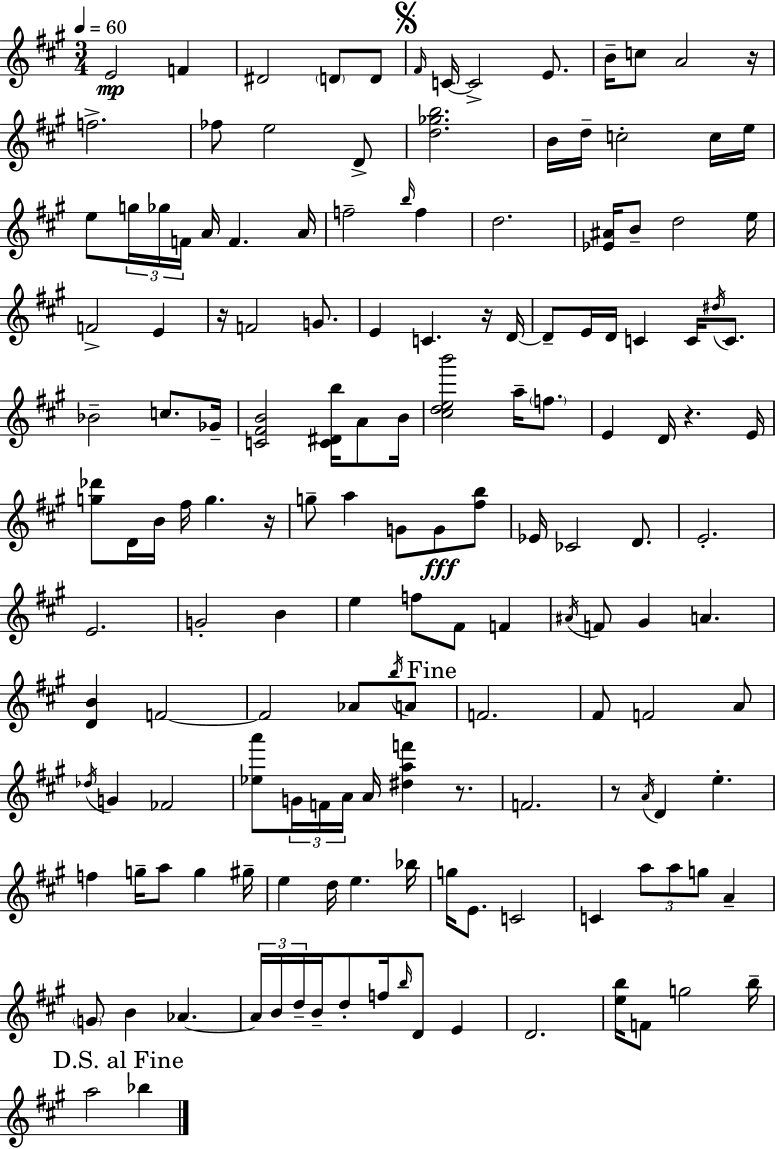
E4/h F4/q D#4/h D4/e D4/e {F#4/s} C4/s C4/h E4/e. B4/s C5/e A4/h R/s F5/h. Fb5/e E5/h D4/e [D5,Gb5,B5]/h. B4/s D5/s C5/h C5/s E5/s E5/e 3(G5/s Gb5/s F4/s) A4/s F4/q. A4/s F5/h {B5/s} F5/q D5/h. [Eb4,A#4]/s B4/e D5/h E5/s F4/h E4/q R/s F4/h G4/e. E4/q C4/q. R/s D4/s D4/e E4/s D4/s C4/q C4/s {D#5/s} C4/e. Bb4/h C5/e. Gb4/s [C4,F#4,B4]/h [C4,D#4,B5]/s A4/e B4/s [C#5,D5,E5,B6]/h A5/s F5/e. E4/q D4/s R/q. E4/s [G5,Db6]/e D4/s B4/s F#5/s G5/q. R/s G5/e A5/q G4/e G4/e [F#5,B5]/e Eb4/s Cb4/h D4/e. E4/h. E4/h. G4/h B4/q E5/q F5/e F#4/e F4/q {A#4/s} F4/e G#4/q A4/q. [D4,B4]/q F4/h F4/h Ab4/e {B5/s} A4/e F4/h. F#4/e F4/h A4/e {Db5/s} G4/q Fb4/h [Eb5,A6]/e 3(G4/s F4/s A4/s) A4/s [D#5,A5,F6]/q R/e. F4/h. R/e {A4/s} D4/q E5/q. F5/q G5/s A5/e G5/q G#5/s E5/q D5/s E5/q. Bb5/s G5/s E4/e. C4/h C4/q 3(A5/e A5/e G5/e) A4/q G4/e B4/q Ab4/q. 3(Ab4/s B4/s D5/s) B4/s D5/e F5/s {B5/s} D4/e E4/q D4/h. [E5,B5]/s F4/e G5/h B5/s A5/h Bb5/q